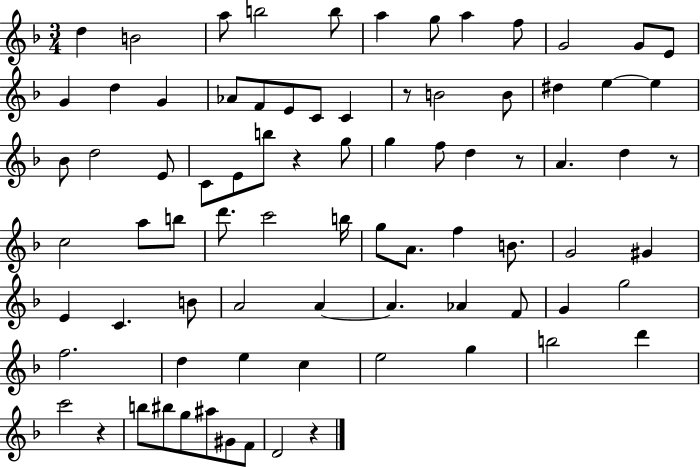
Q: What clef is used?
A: treble